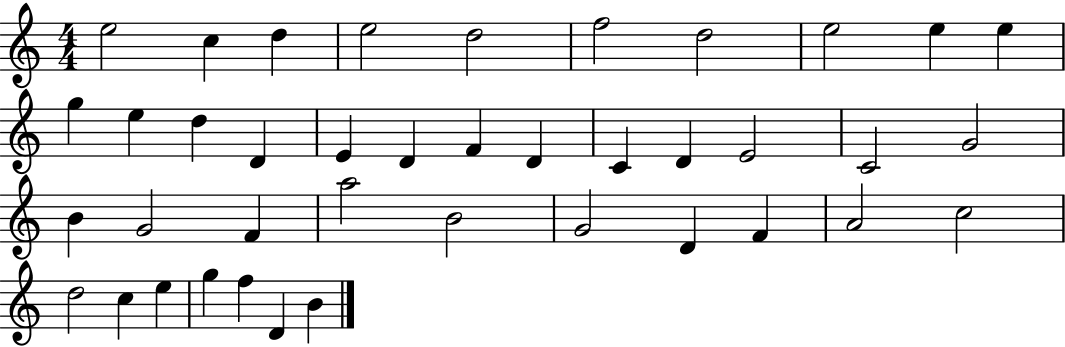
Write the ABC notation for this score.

X:1
T:
M:4/4
L:1/8
K:C
e4 c2 d2 | e4 d4 | f4 d4 | e4 e2 e2 |
g2 e2 d2 D2 | E2 D2 F2 D2 | C2 D2 E4 | C4 G4 |
B2 G4 F2 | a4 B4 | G4 D2 F2 | A4 c4 |
d4 c2 e2 | g2 f2 D2 B2 |]